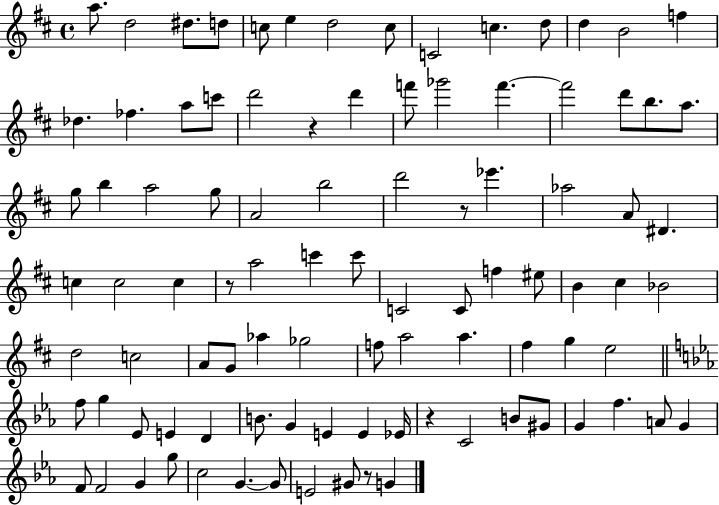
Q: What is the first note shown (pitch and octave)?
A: A5